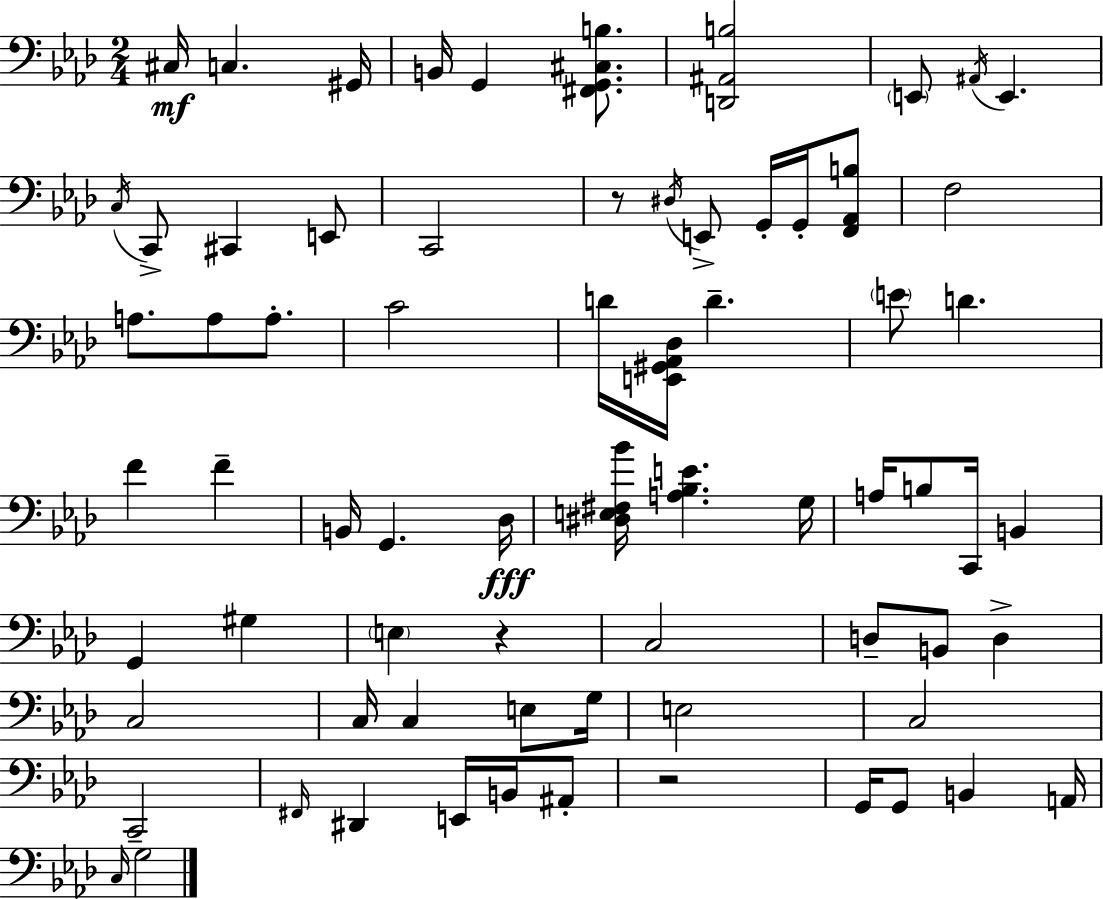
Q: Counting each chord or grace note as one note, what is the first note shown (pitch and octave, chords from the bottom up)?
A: C#3